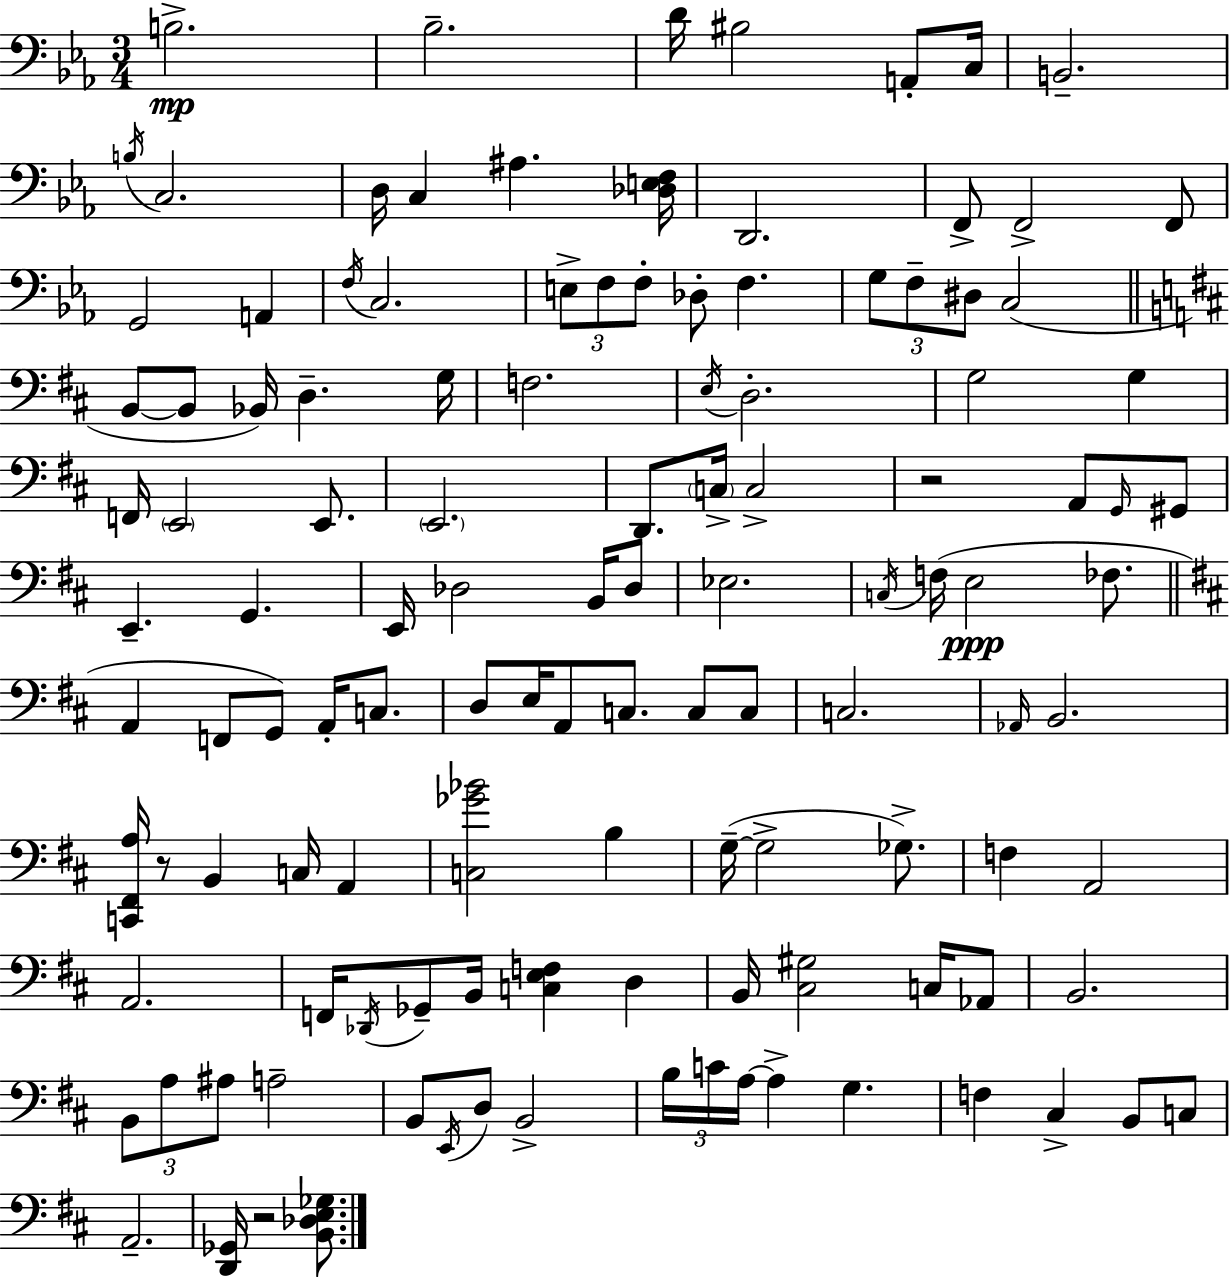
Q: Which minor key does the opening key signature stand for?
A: C minor